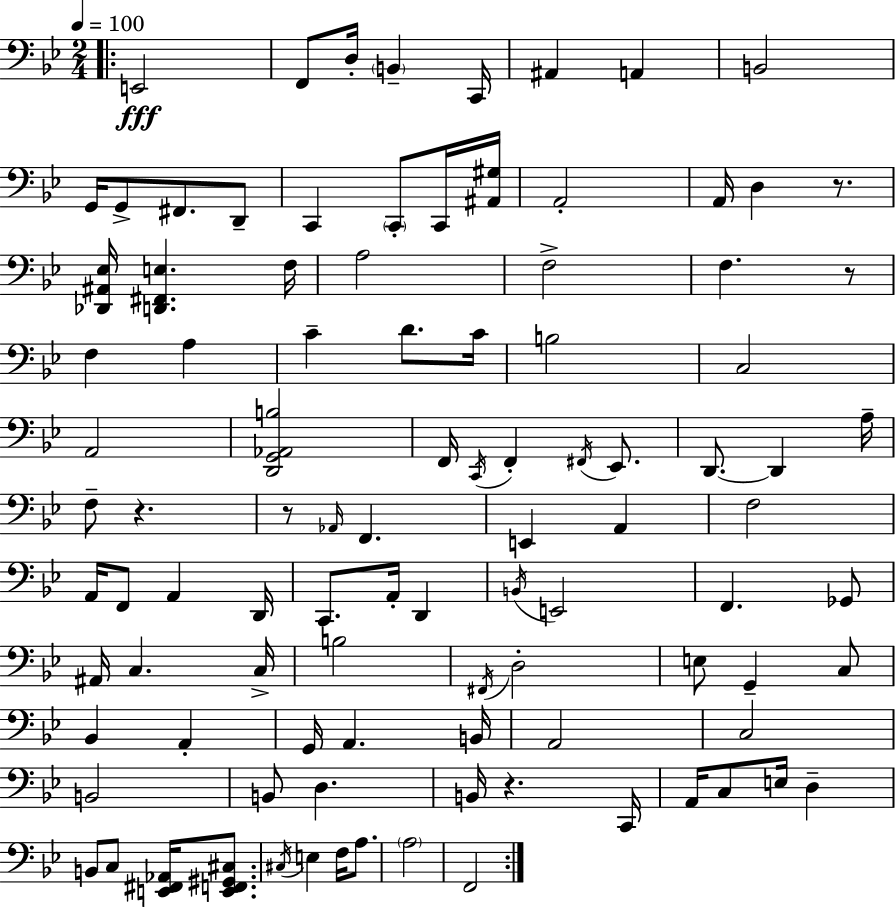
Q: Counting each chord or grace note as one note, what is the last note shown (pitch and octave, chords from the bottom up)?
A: F2